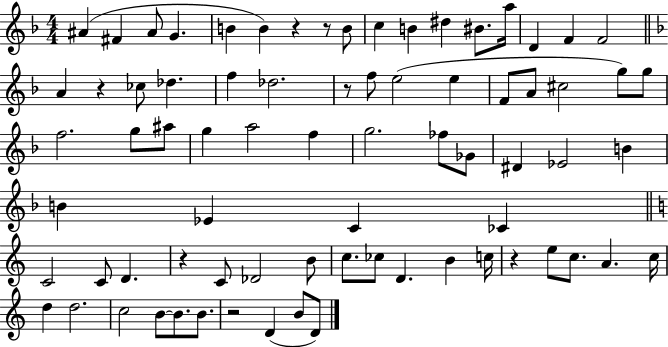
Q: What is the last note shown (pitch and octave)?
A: D4